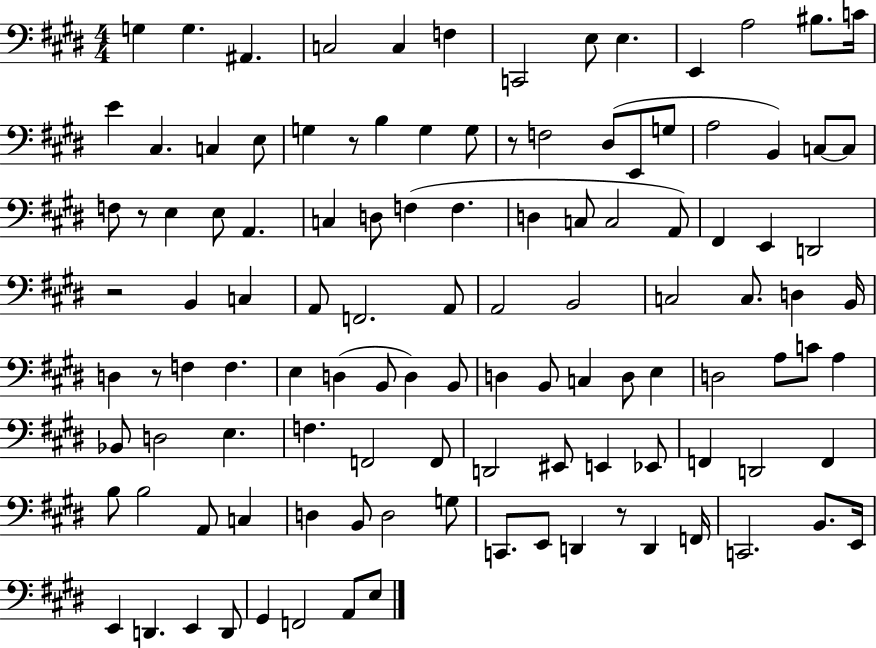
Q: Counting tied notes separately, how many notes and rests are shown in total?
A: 115